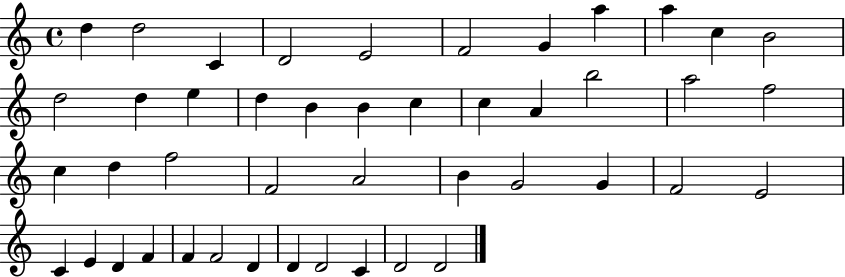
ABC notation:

X:1
T:
M:C
L:1/8
K:C
d2 d4 C2 | D4 E4 | F4 G2 a2 | a2 c2 B4 |
d4 d2 e2 | d2 B2 B2 c2 | c2 A2 b4 | a4 f4 |
c2 d2 f4 | F4 A4 | B2 G4 G2 | F4 E4 |
C2 E2 D2 F2 | F2 F4 D2 | D2 D4 C2 | D4 D4 |]